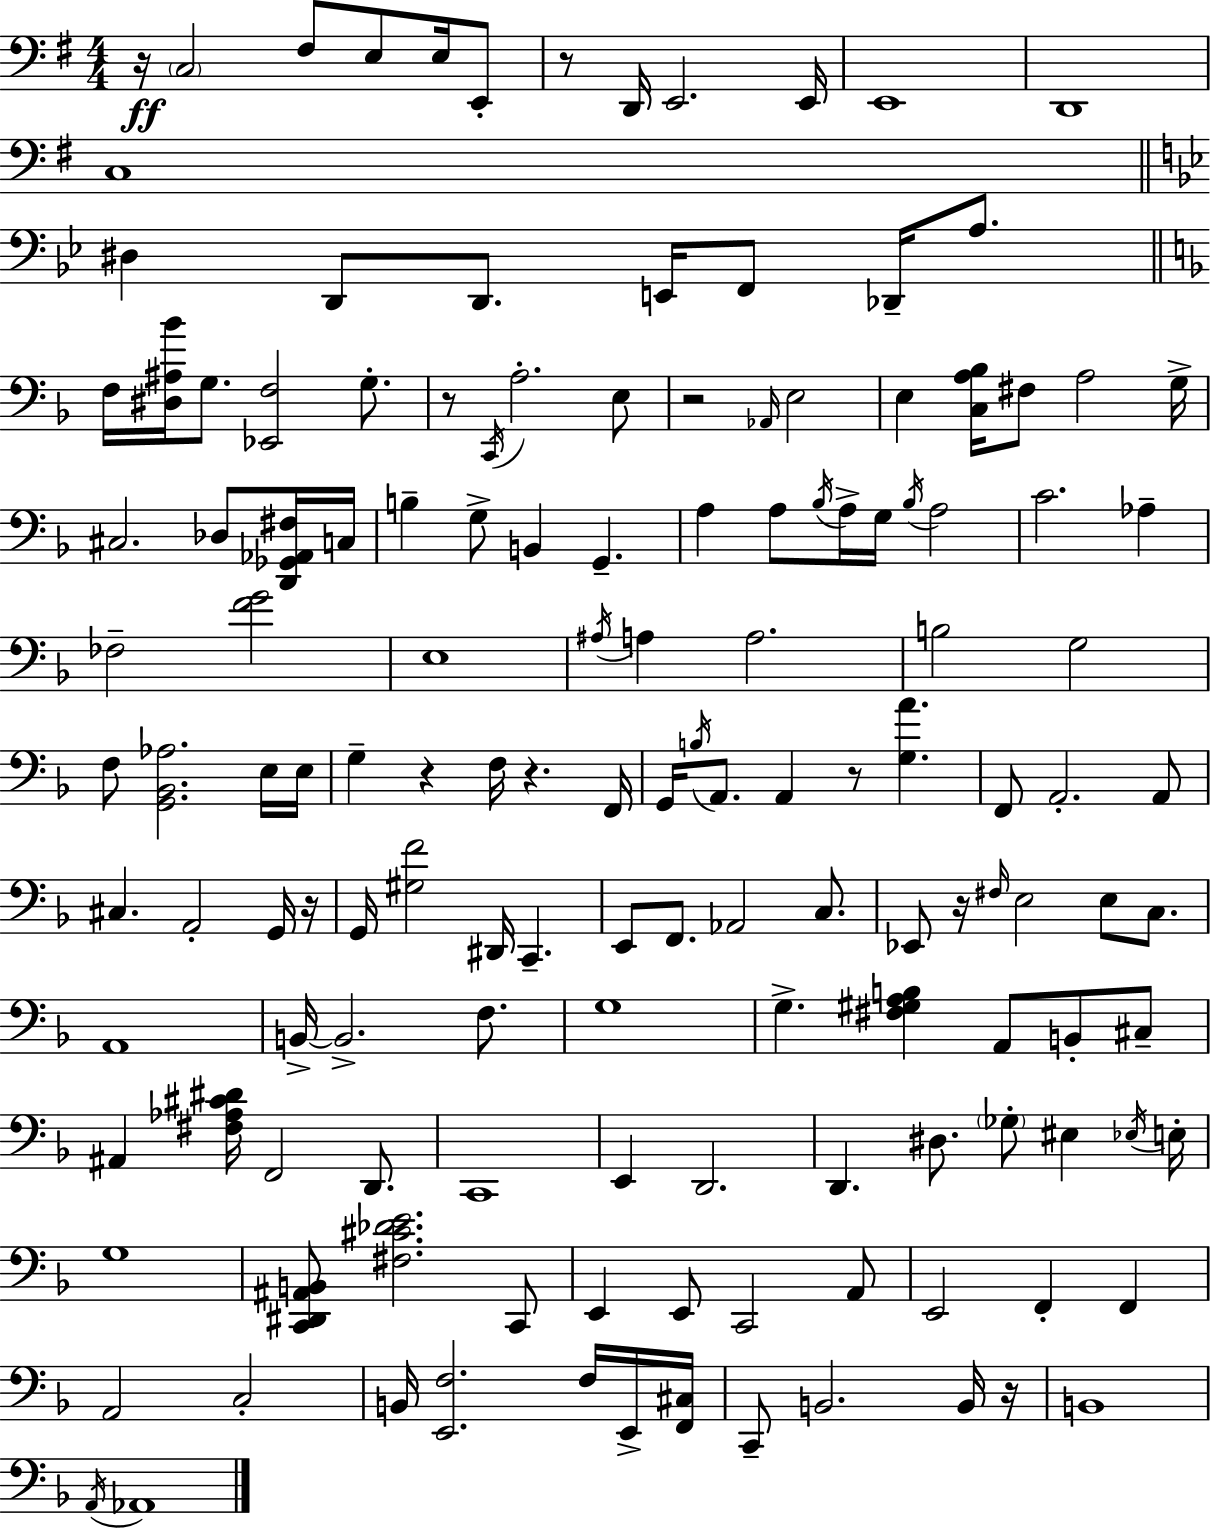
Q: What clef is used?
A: bass